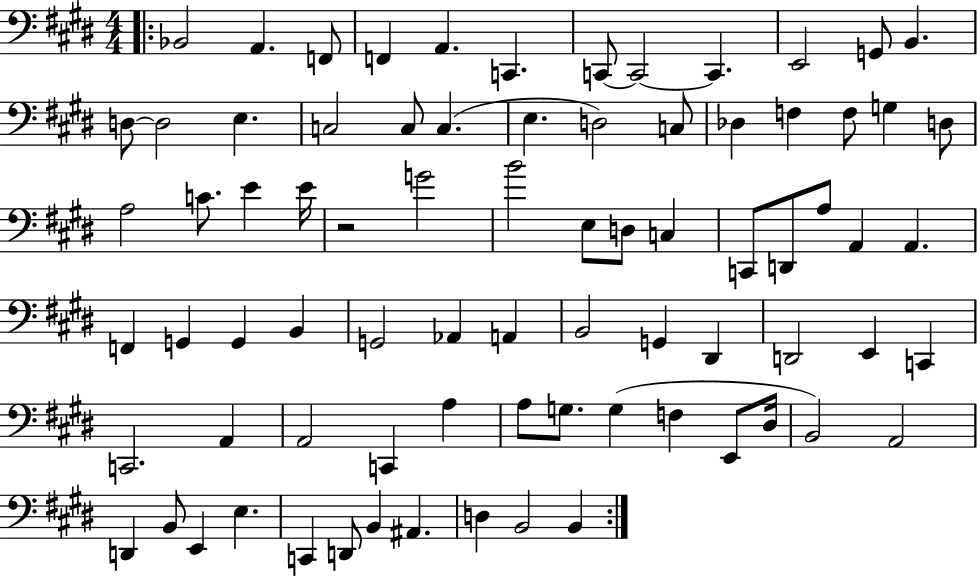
{
  \clef bass
  \numericTimeSignature
  \time 4/4
  \key e \major
  \repeat volta 2 { \bar ".|:" bes,2 a,4. f,8 | f,4 a,4. c,4. | c,8~ c,2~ c,4. | e,2 g,8 b,4. | \break d8~ d2 e4. | c2 c8 c4.( | e4. d2) c8 | des4 f4 f8 g4 d8 | \break a2 c'8. e'4 e'16 | r2 g'2 | b'2 e8 d8 c4 | c,8 d,8 a8 a,4 a,4. | \break f,4 g,4 g,4 b,4 | g,2 aes,4 a,4 | b,2 g,4 dis,4 | d,2 e,4 c,4 | \break c,2. a,4 | a,2 c,4 a4 | a8 g8. g4( f4 e,8 dis16 | b,2) a,2 | \break d,4 b,8 e,4 e4. | c,4 d,8 b,4 ais,4. | d4 b,2 b,4 | }
}